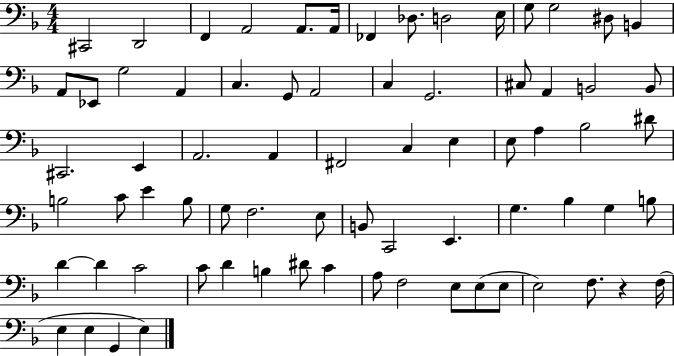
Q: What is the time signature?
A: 4/4